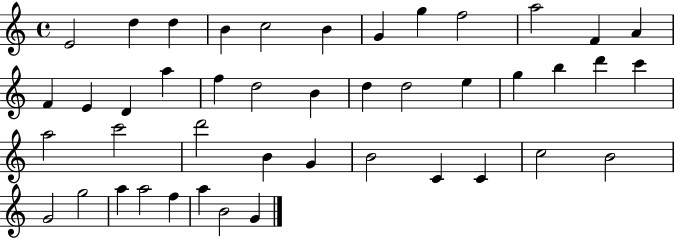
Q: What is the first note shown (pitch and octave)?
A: E4